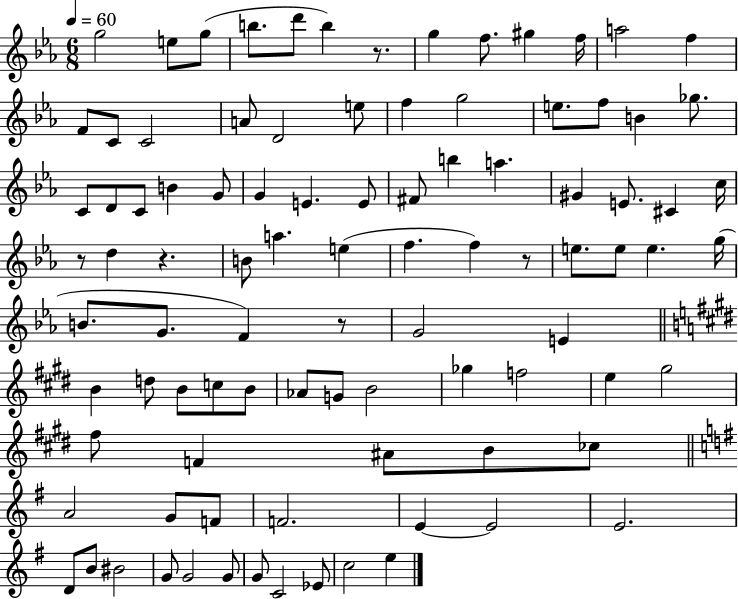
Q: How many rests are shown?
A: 5